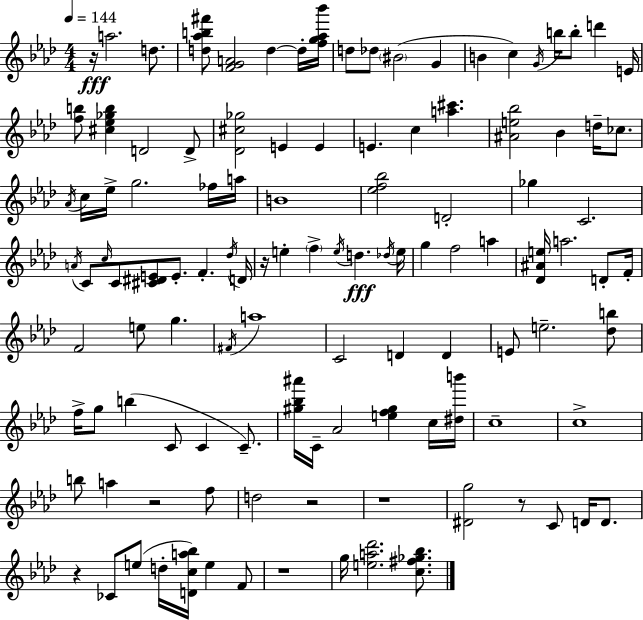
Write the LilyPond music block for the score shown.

{
  \clef treble
  \numericTimeSignature
  \time 4/4
  \key aes \major
  \tempo 4 = 144
  r16\fff a''2. d''8. | <d'' aes'' b'' fis'''>8 <f' g' a'>2 d''4~ d''16-. <f'' g'' aes'' bes'''>16 | d''8 des''8 \parenthesize bis'2( g'4 | b'4 c''4) \acciaccatura { g'16 } b''16 b''8-. d'''4 e'16 | \break <f'' b''>8 <cis'' ees'' ges'' b''>4 d'2 d'8-> | <des' cis'' ges''>2 e'4 e'4 | e'4. c''4 <a'' cis'''>4. | <ais' e'' bes''>2 bes'4 d''16-- ces''8. | \break \acciaccatura { aes'16 } c''16 ees''16-> g''2. fes''16 a''16 | b'1 | <ees'' f'' bes''>2 d'2-. | ges''4 c'2. | \break \acciaccatura { a'16 } c'8 \grace { c''16 } c'8 <cis' dis' e'>8 e'8.-. f'4.-. \acciaccatura { des''16 } d'16 | r16 e''4-. \parenthesize f''4-> \acciaccatura { e''16 } d''4.\fff \acciaccatura { des''16 } e''16 | g''4 f''2 a''4 | <des' ais' e''>16 a''2. d'8-. f'16-. | \break f'2 e''8 g''4. | \acciaccatura { fis'16 } a''1 | c'2 d'4 d'4 | e'8 e''2.-- <des'' b''>8 | \break f''16-> g''8 b''4( c'8 c'4 c'8.--) | <gis'' bes'' ais'''>16 c'16-- aes'2 <e'' f'' gis''>4 c''16 <dis'' b'''>16 | c''1-- | c''1-> | \break b''8 a''4 r2 f''8 | d''2 r2 | r1 | <dis' g''>2 r8 c'8 d'16 d'8. | \break r4 ces'8 e''8( d''16-. <d' c'' a'' bes''>16) e''4 f'8 | r1 | g''16 <e'' a'' des'''>2. <c'' fis'' ges'' bes''>8. | \bar "|."
}